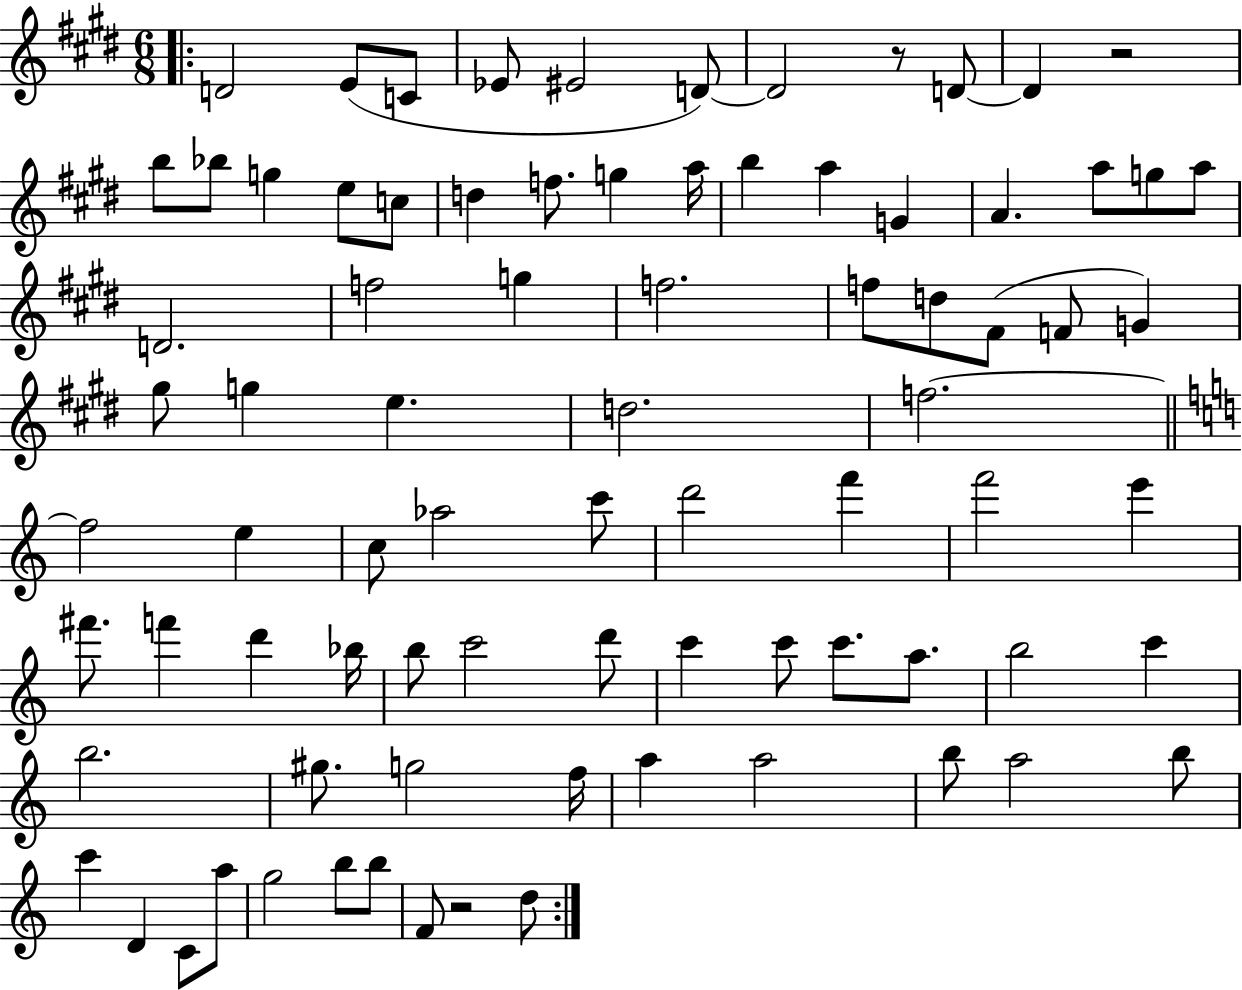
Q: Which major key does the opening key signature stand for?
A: E major